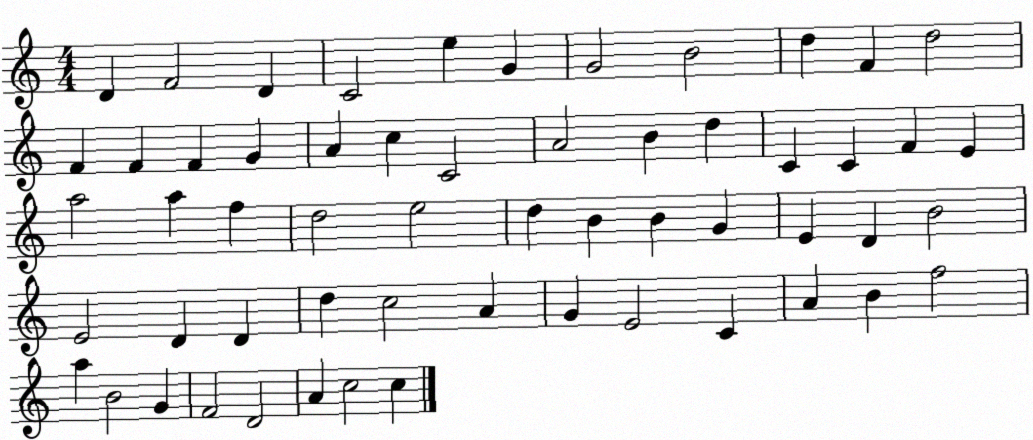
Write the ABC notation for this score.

X:1
T:
M:4/4
L:1/8
K:C
D2 F4 D2 | C4 e2 G2 | G4 B4 | d2 F2 d4 |
F2 F2 F2 G2 | A2 c2 C4 | A4 B2 d2 | C2 C2 F2 E2 |
a4 a2 f2 | d4 e4 | d2 B2 B2 G2 | E2 D2 B4 |
E4 D2 D2 | d2 c4 A2 | G2 E4 C2 | A2 B2 f4 |
a2 B4 G2 | F4 D4 | A2 c4 c2 |]